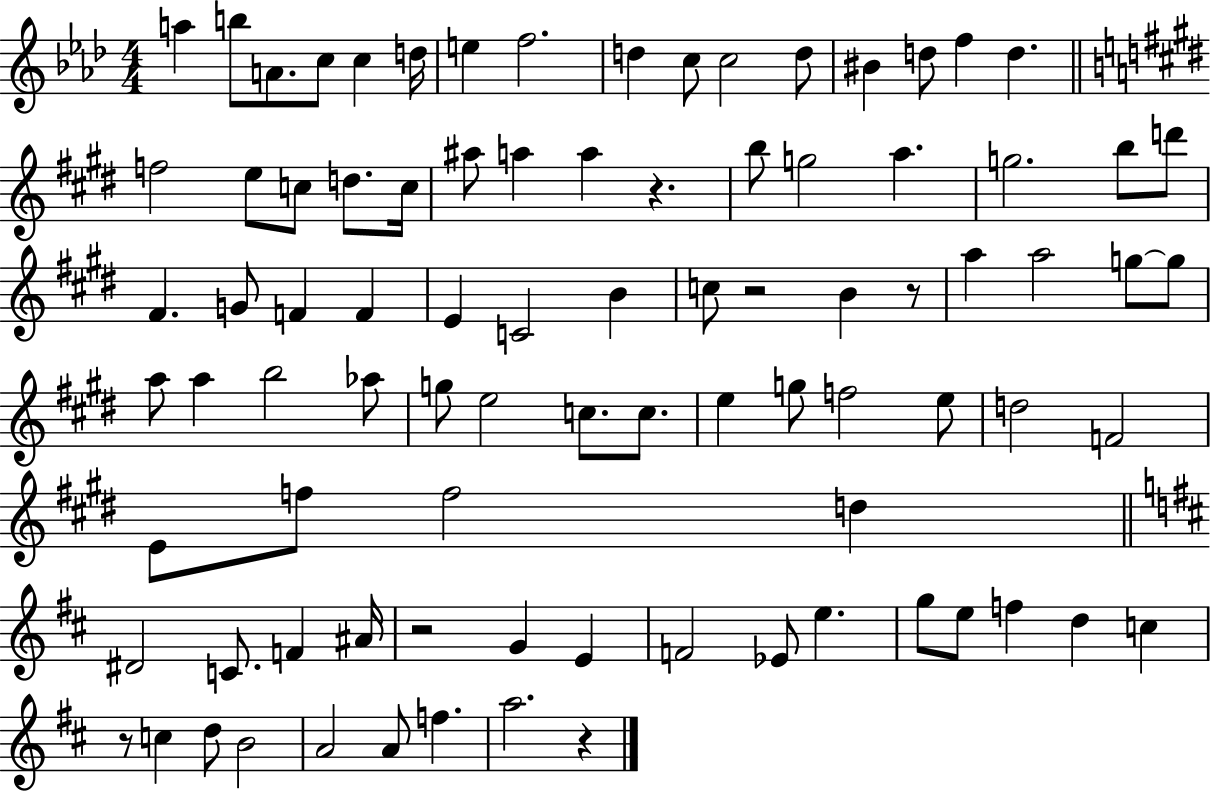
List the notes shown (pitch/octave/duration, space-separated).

A5/q B5/e A4/e. C5/e C5/q D5/s E5/q F5/h. D5/q C5/e C5/h D5/e B#4/q D5/e F5/q D5/q. F5/h E5/e C5/e D5/e. C5/s A#5/e A5/q A5/q R/q. B5/e G5/h A5/q. G5/h. B5/e D6/e F#4/q. G4/e F4/q F4/q E4/q C4/h B4/q C5/e R/h B4/q R/e A5/q A5/h G5/e G5/e A5/e A5/q B5/h Ab5/e G5/e E5/h C5/e. C5/e. E5/q G5/e F5/h E5/e D5/h F4/h E4/e F5/e F5/h D5/q D#4/h C4/e. F4/q A#4/s R/h G4/q E4/q F4/h Eb4/e E5/q. G5/e E5/e F5/q D5/q C5/q R/e C5/q D5/e B4/h A4/h A4/e F5/q. A5/h. R/q